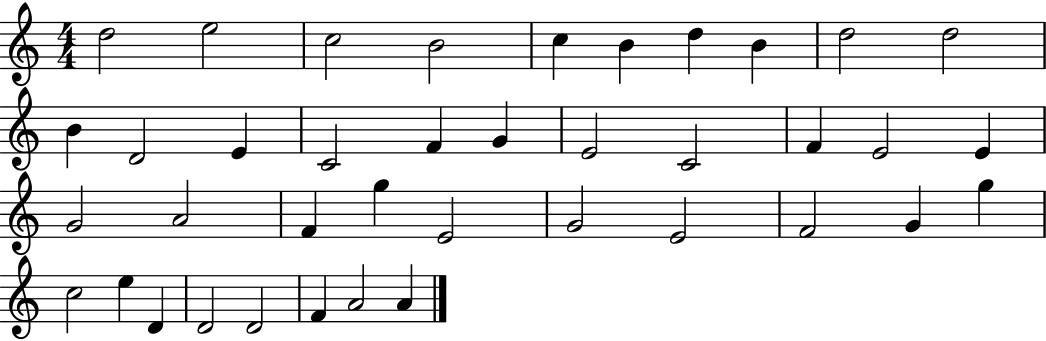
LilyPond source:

{
  \clef treble
  \numericTimeSignature
  \time 4/4
  \key c \major
  d''2 e''2 | c''2 b'2 | c''4 b'4 d''4 b'4 | d''2 d''2 | \break b'4 d'2 e'4 | c'2 f'4 g'4 | e'2 c'2 | f'4 e'2 e'4 | \break g'2 a'2 | f'4 g''4 e'2 | g'2 e'2 | f'2 g'4 g''4 | \break c''2 e''4 d'4 | d'2 d'2 | f'4 a'2 a'4 | \bar "|."
}